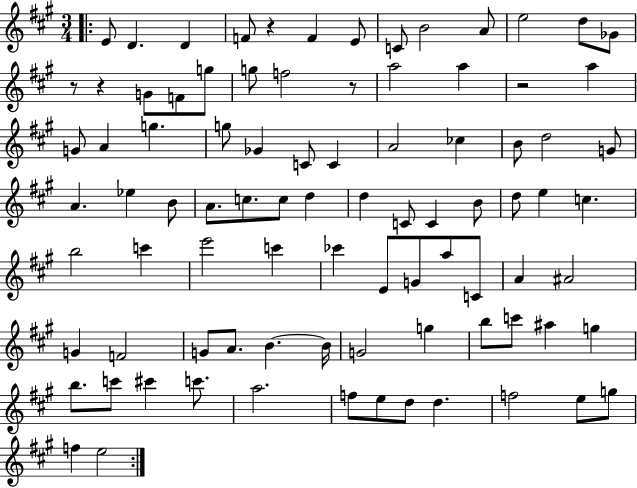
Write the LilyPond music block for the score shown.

{
  \clef treble
  \numericTimeSignature
  \time 3/4
  \key a \major
  \repeat volta 2 { \bar ".|:" e'8 d'4. d'4 | f'8 r4 f'4 e'8 | c'8 b'2 a'8 | e''2 d''8 ges'8 | \break r8 r4 g'8 f'8 g''8 | g''8 f''2 r8 | a''2 a''4 | r2 a''4 | \break g'8 a'4 g''4. | g''8 ges'4 c'8 c'4 | a'2 ces''4 | b'8 d''2 g'8 | \break a'4. ees''4 b'8 | a'8. c''8. c''8 d''4 | d''4 c'8 c'4 b'8 | d''8 e''4 c''4. | \break b''2 c'''4 | e'''2 c'''4 | ces'''4 e'8 g'8 a''8 c'8 | a'4 ais'2 | \break g'4 f'2 | g'8 a'8. b'4.~ b'16 | g'2 g''4 | b''8 c'''8 ais''4 g''4 | \break b''8. c'''8 cis'''4 c'''8. | a''2. | f''8 e''8 d''8 d''4. | f''2 e''8 g''8 | \break f''4 e''2 | }
}